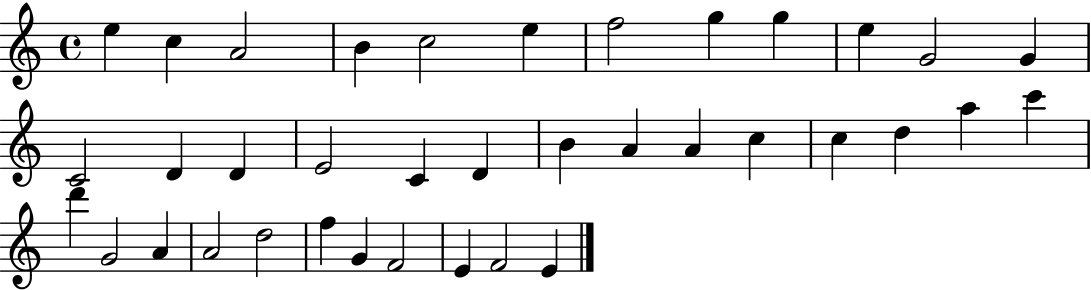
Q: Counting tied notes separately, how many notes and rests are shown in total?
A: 37